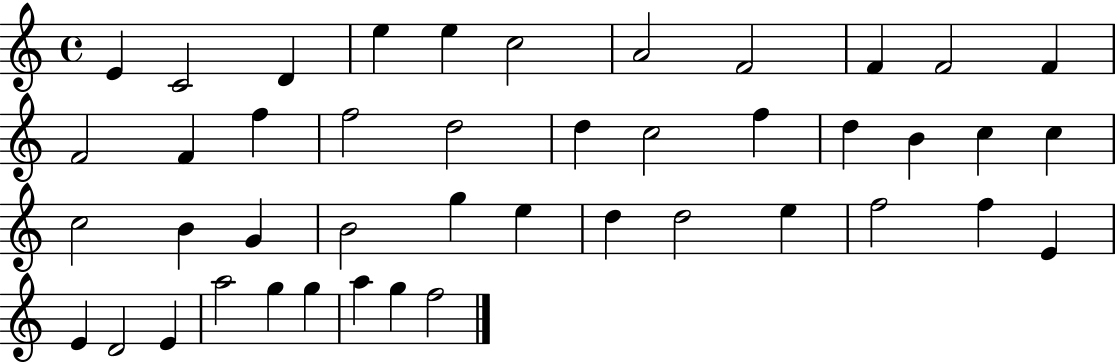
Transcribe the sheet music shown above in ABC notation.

X:1
T:
M:C
L:1/8
K:C
E2 C4 D2 | e2 e2 c4 | A4 F4 | F2 F4 F2 |
F4 F2 f2 | f4 d4 | d2 c4 f2 | d2 B2 c2 c2 |
c4 B2 G2 | B4 g2 e2 | d2 d4 e2 | f4 f2 E2 |
E2 D4 E2 | a4 g2 g2 | a2 g2 f4 |]